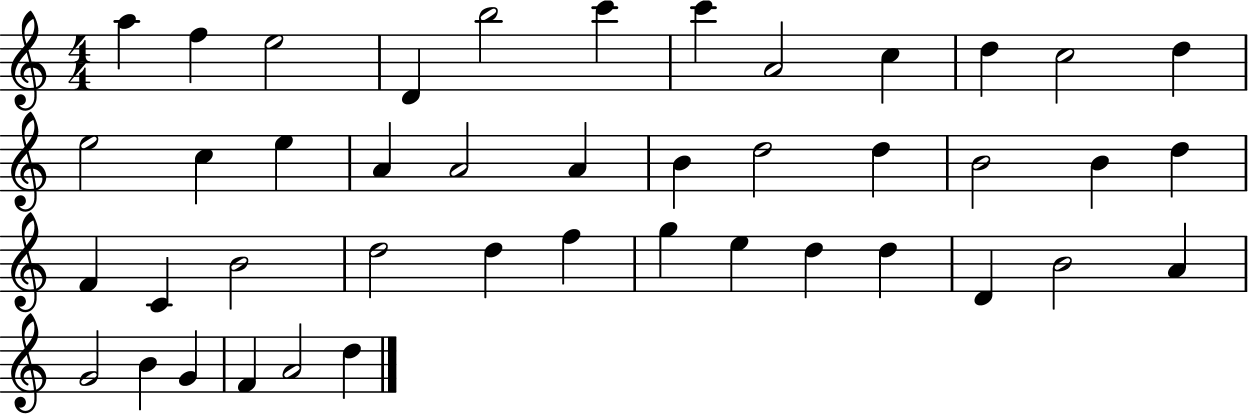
A5/q F5/q E5/h D4/q B5/h C6/q C6/q A4/h C5/q D5/q C5/h D5/q E5/h C5/q E5/q A4/q A4/h A4/q B4/q D5/h D5/q B4/h B4/q D5/q F4/q C4/q B4/h D5/h D5/q F5/q G5/q E5/q D5/q D5/q D4/q B4/h A4/q G4/h B4/q G4/q F4/q A4/h D5/q